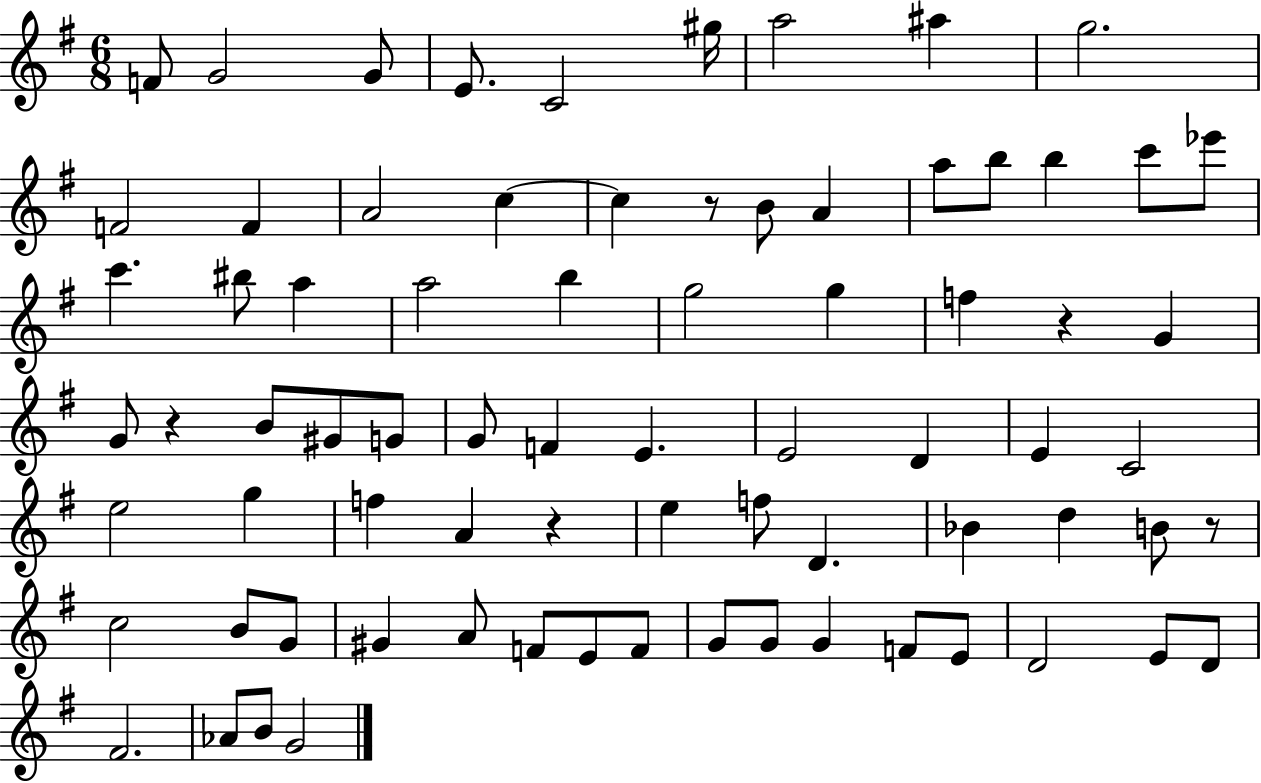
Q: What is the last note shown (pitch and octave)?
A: G4